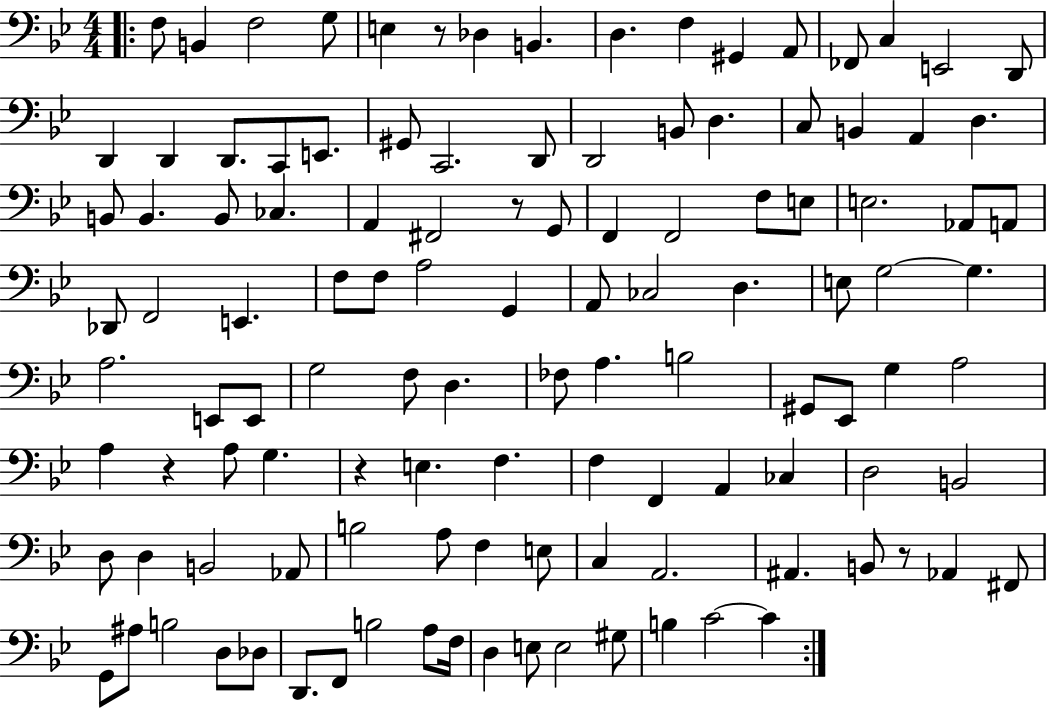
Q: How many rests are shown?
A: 5